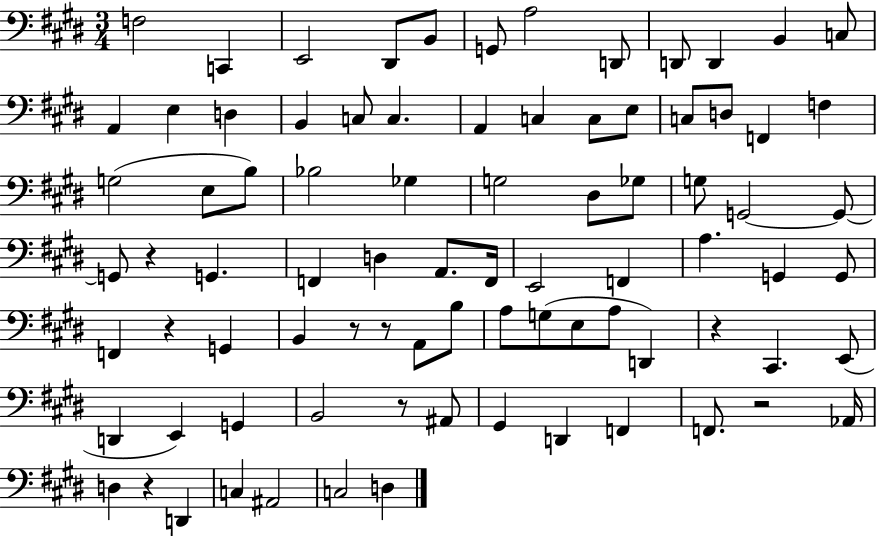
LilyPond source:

{
  \clef bass
  \numericTimeSignature
  \time 3/4
  \key e \major
  f2 c,4 | e,2 dis,8 b,8 | g,8 a2 d,8 | d,8 d,4 b,4 c8 | \break a,4 e4 d4 | b,4 c8 c4. | a,4 c4 c8 e8 | c8 d8 f,4 f4 | \break g2( e8 b8) | bes2 ges4 | g2 dis8 ges8 | g8 g,2~ g,8~ | \break g,8 r4 g,4. | f,4 d4 a,8. f,16 | e,2 f,4 | a4. g,4 g,8 | \break f,4 r4 g,4 | b,4 r8 r8 a,8 b8 | a8 g8( e8 a8 d,4) | r4 cis,4. e,8( | \break d,4 e,4) g,4 | b,2 r8 ais,8 | gis,4 d,4 f,4 | f,8. r2 aes,16 | \break d4 r4 d,4 | c4 ais,2 | c2 d4 | \bar "|."
}